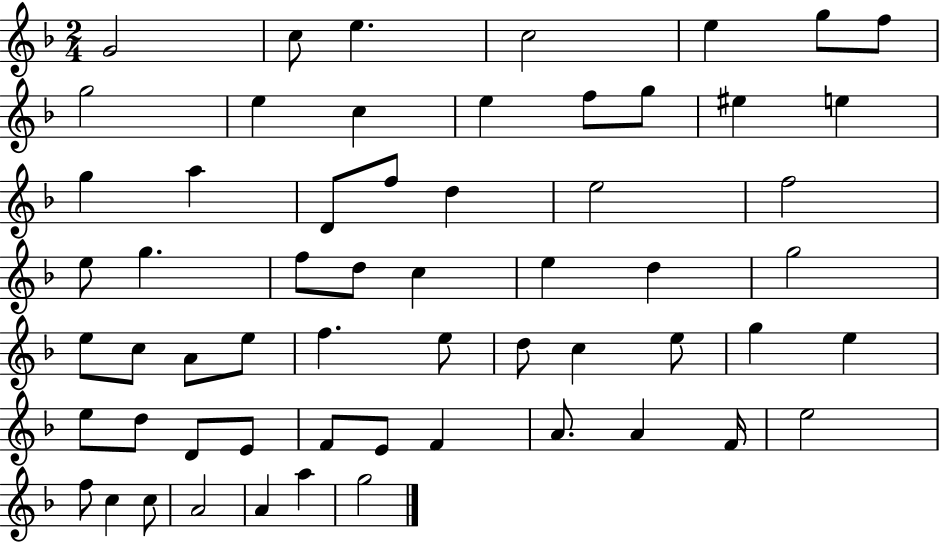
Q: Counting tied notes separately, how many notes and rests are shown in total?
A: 59